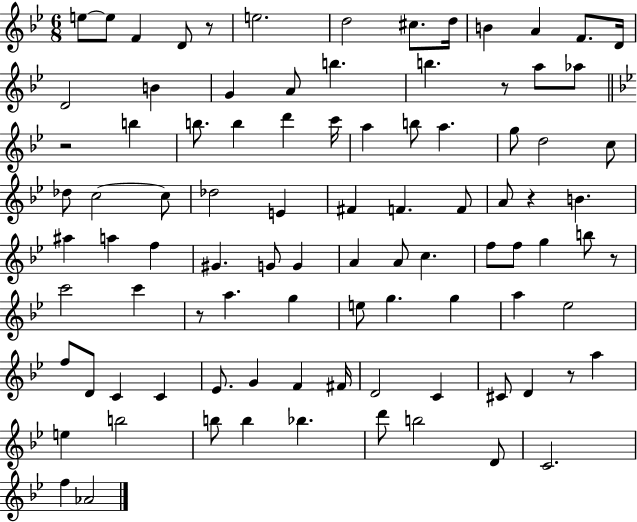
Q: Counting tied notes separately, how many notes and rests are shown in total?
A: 94